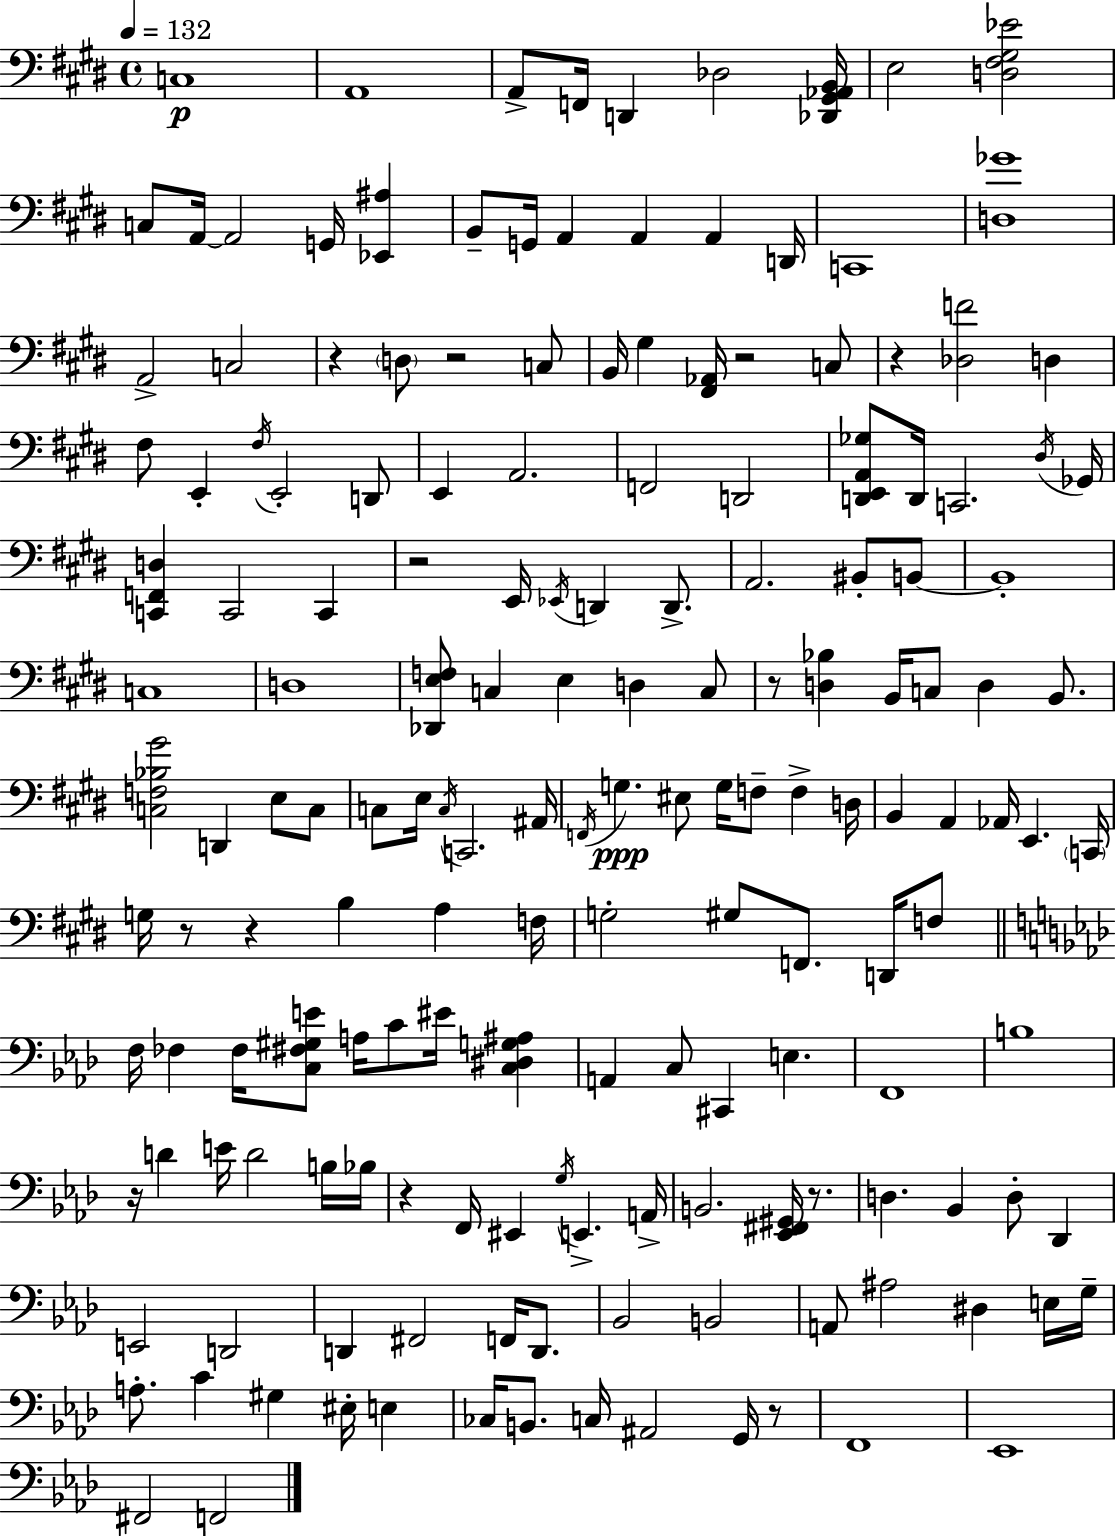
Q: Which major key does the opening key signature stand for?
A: E major